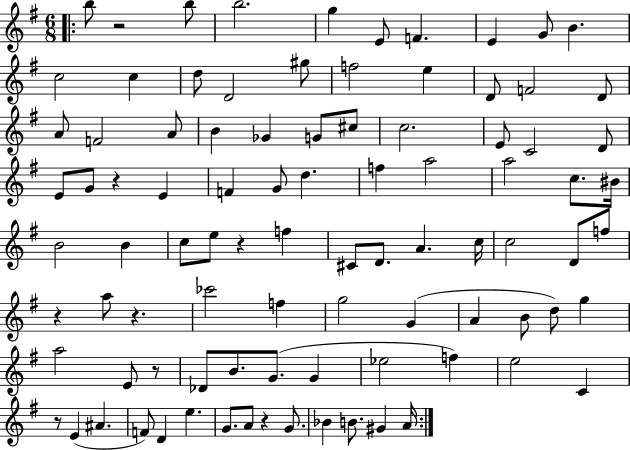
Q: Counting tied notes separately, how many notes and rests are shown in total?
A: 92